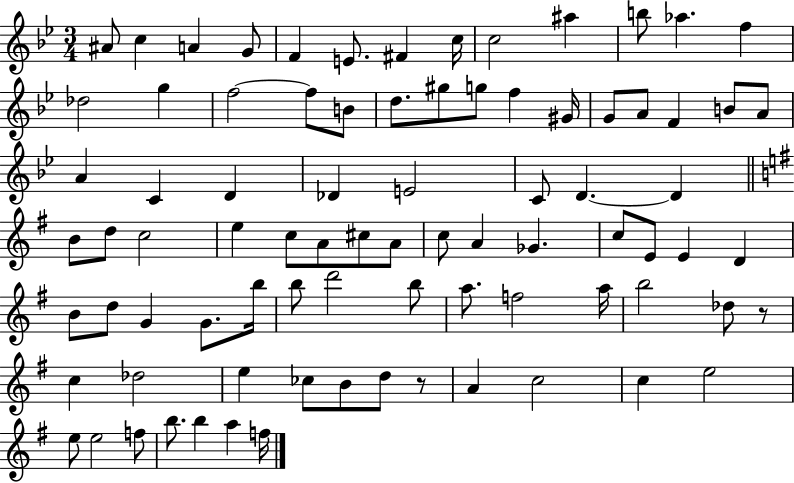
A#4/e C5/q A4/q G4/e F4/q E4/e. F#4/q C5/s C5/h A#5/q B5/e Ab5/q. F5/q Db5/h G5/q F5/h F5/e B4/e D5/e. G#5/e G5/e F5/q G#4/s G4/e A4/e F4/q B4/e A4/e A4/q C4/q D4/q Db4/q E4/h C4/e D4/q. D4/q B4/e D5/e C5/h E5/q C5/e A4/e C#5/e A4/e C5/e A4/q Gb4/q. C5/e E4/e E4/q D4/q B4/e D5/e G4/q G4/e. B5/s B5/e D6/h B5/e A5/e. F5/h A5/s B5/h Db5/e R/e C5/q Db5/h E5/q Cb5/e B4/e D5/e R/e A4/q C5/h C5/q E5/h E5/e E5/h F5/e B5/e. B5/q A5/q F5/s